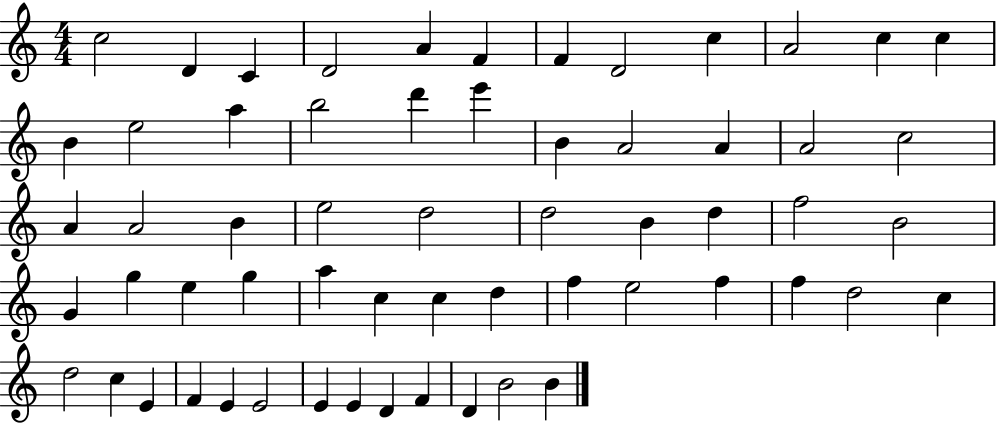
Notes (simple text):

C5/h D4/q C4/q D4/h A4/q F4/q F4/q D4/h C5/q A4/h C5/q C5/q B4/q E5/h A5/q B5/h D6/q E6/q B4/q A4/h A4/q A4/h C5/h A4/q A4/h B4/q E5/h D5/h D5/h B4/q D5/q F5/h B4/h G4/q G5/q E5/q G5/q A5/q C5/q C5/q D5/q F5/q E5/h F5/q F5/q D5/h C5/q D5/h C5/q E4/q F4/q E4/q E4/h E4/q E4/q D4/q F4/q D4/q B4/h B4/q